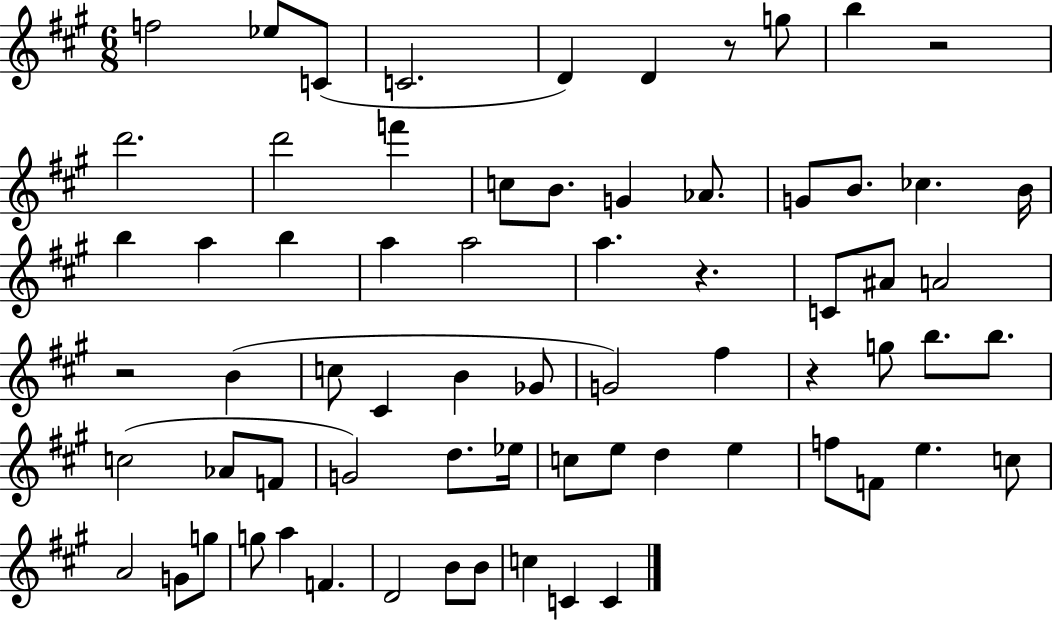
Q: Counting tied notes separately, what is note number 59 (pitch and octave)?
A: D4